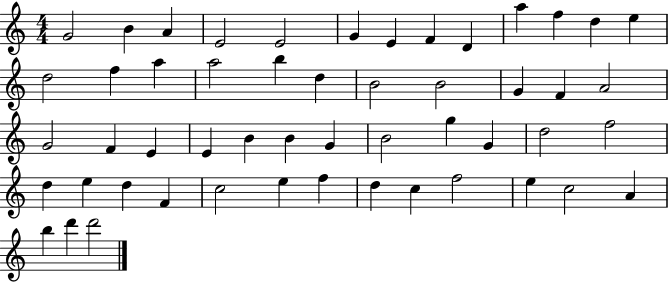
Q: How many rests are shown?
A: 0